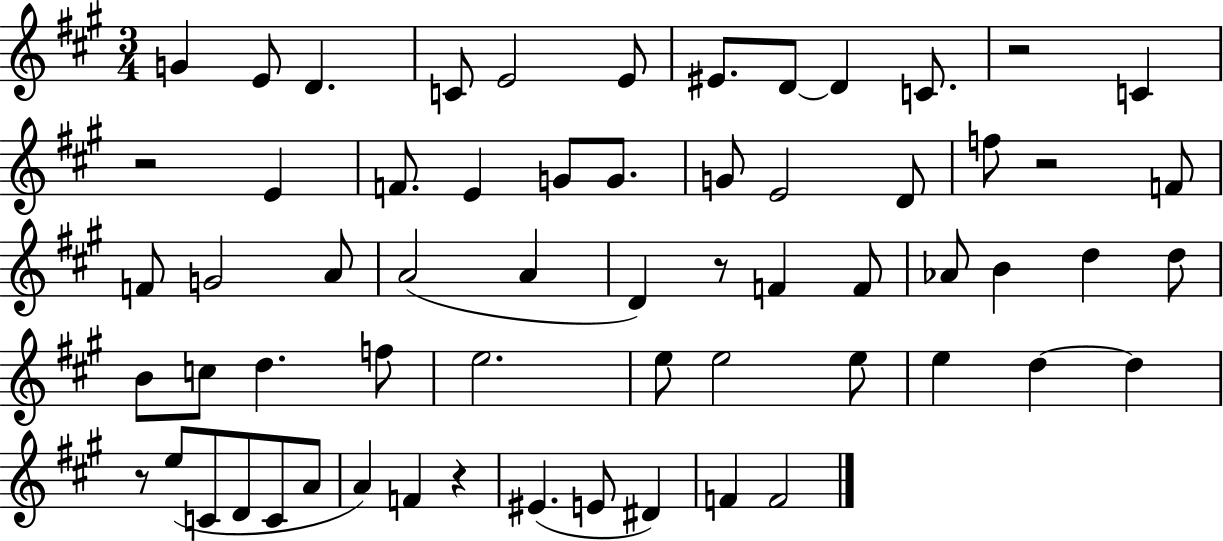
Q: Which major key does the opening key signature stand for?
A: A major